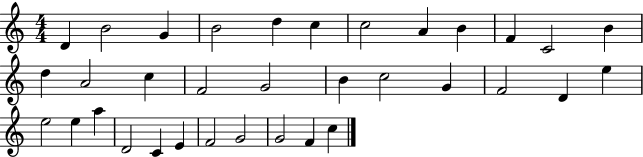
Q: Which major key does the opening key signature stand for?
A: C major